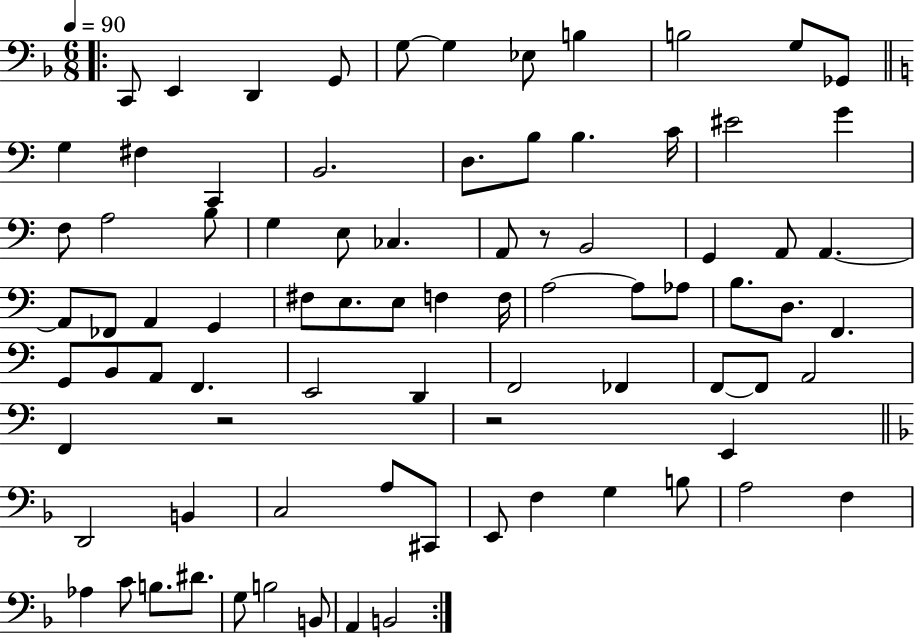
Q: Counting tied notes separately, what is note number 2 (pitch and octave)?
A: E2